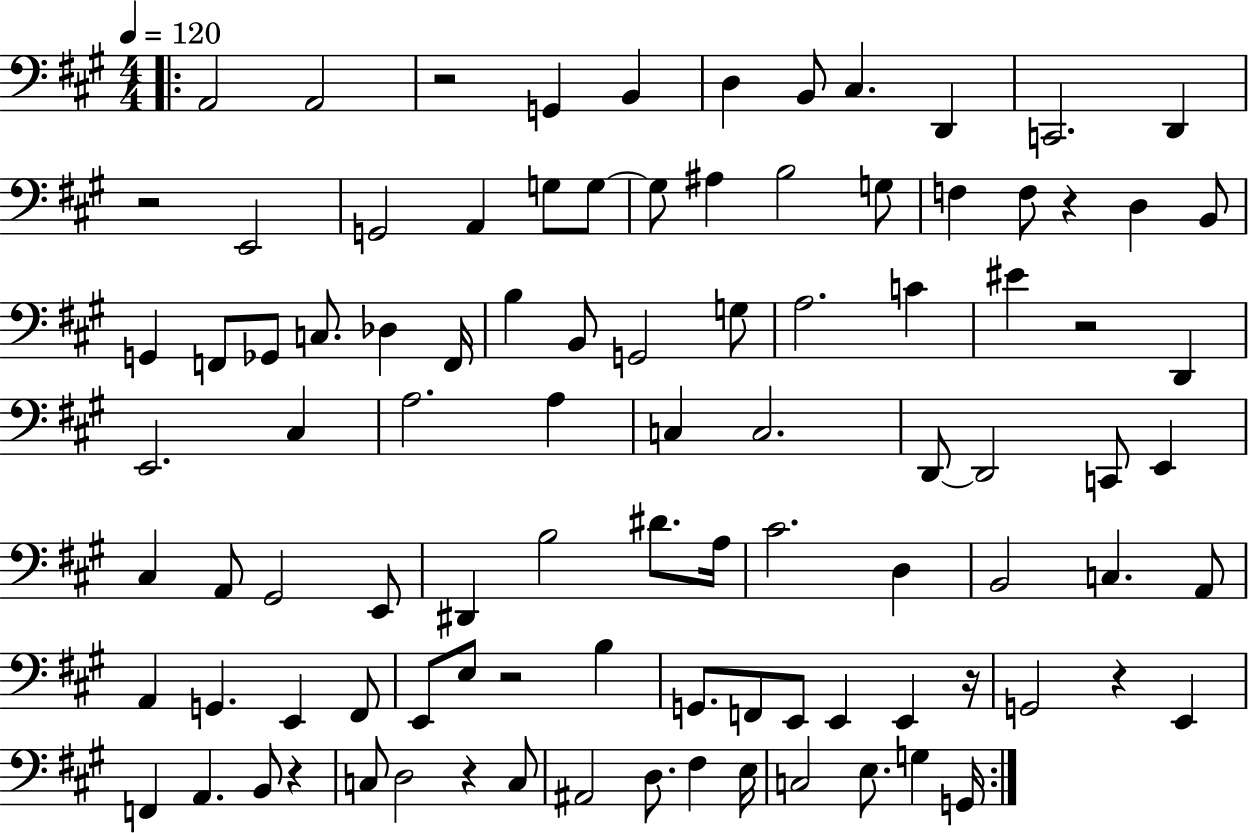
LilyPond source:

{
  \clef bass
  \numericTimeSignature
  \time 4/4
  \key a \major
  \tempo 4 = 120
  \repeat volta 2 { \bar ".|:" a,2 a,2 | r2 g,4 b,4 | d4 b,8 cis4. d,4 | c,2. d,4 | \break r2 e,2 | g,2 a,4 g8 g8~ | g8 ais4 b2 g8 | f4 f8 r4 d4 b,8 | \break g,4 f,8 ges,8 c8. des4 f,16 | b4 b,8 g,2 g8 | a2. c'4 | eis'4 r2 d,4 | \break e,2. cis4 | a2. a4 | c4 c2. | d,8~ d,2 c,8 e,4 | \break cis4 a,8 gis,2 e,8 | dis,4 b2 dis'8. a16 | cis'2. d4 | b,2 c4. a,8 | \break a,4 g,4. e,4 fis,8 | e,8 e8 r2 b4 | g,8. f,8 e,8 e,4 e,4 r16 | g,2 r4 e,4 | \break f,4 a,4. b,8 r4 | c8 d2 r4 c8 | ais,2 d8. fis4 e16 | c2 e8. g4 g,16 | \break }
}